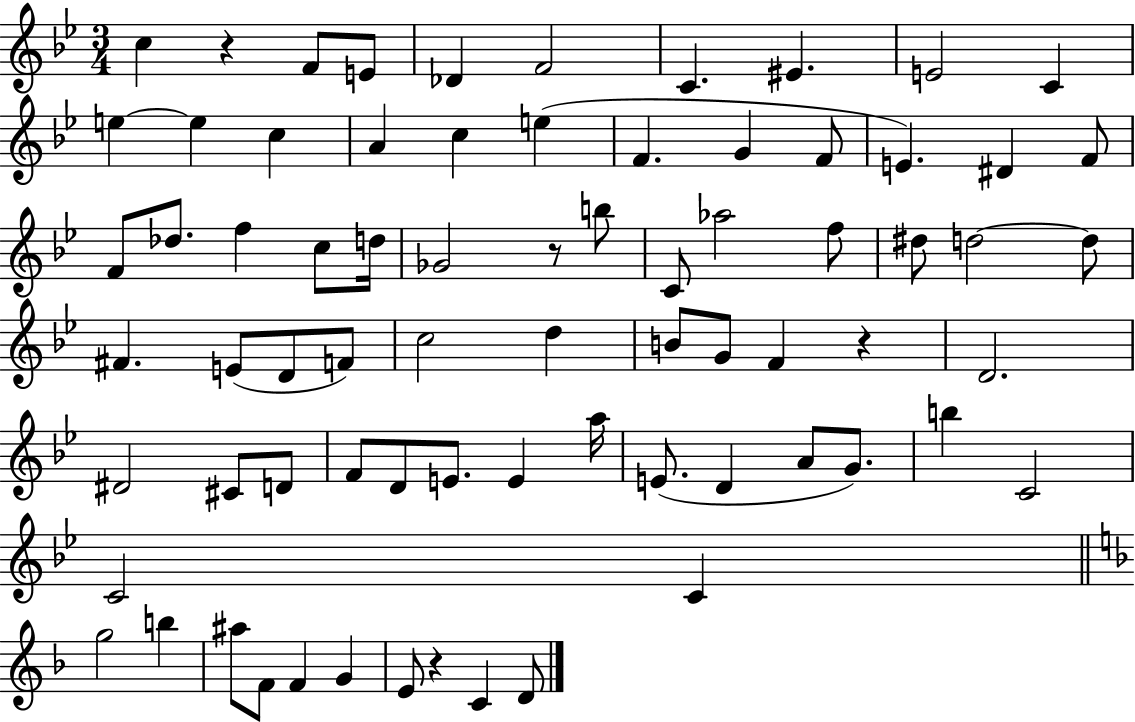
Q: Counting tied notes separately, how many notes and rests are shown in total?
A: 73